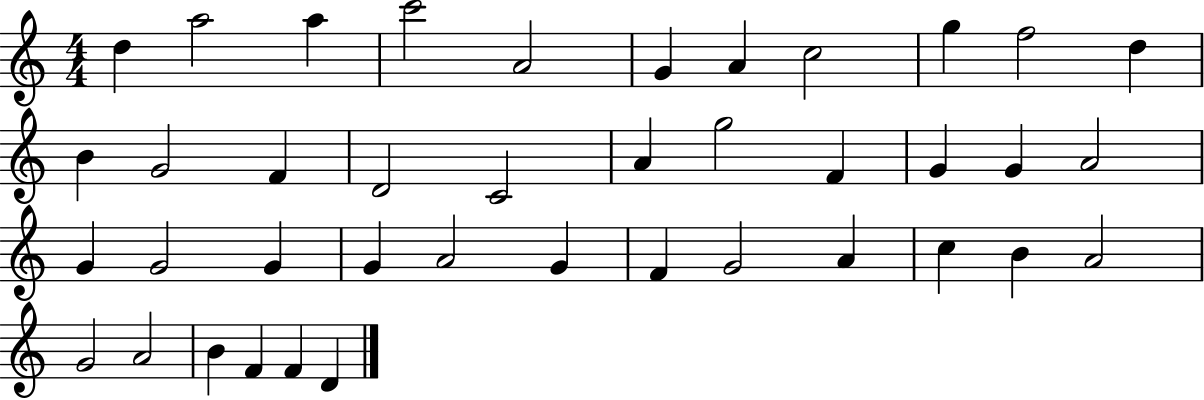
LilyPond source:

{
  \clef treble
  \numericTimeSignature
  \time 4/4
  \key c \major
  d''4 a''2 a''4 | c'''2 a'2 | g'4 a'4 c''2 | g''4 f''2 d''4 | \break b'4 g'2 f'4 | d'2 c'2 | a'4 g''2 f'4 | g'4 g'4 a'2 | \break g'4 g'2 g'4 | g'4 a'2 g'4 | f'4 g'2 a'4 | c''4 b'4 a'2 | \break g'2 a'2 | b'4 f'4 f'4 d'4 | \bar "|."
}